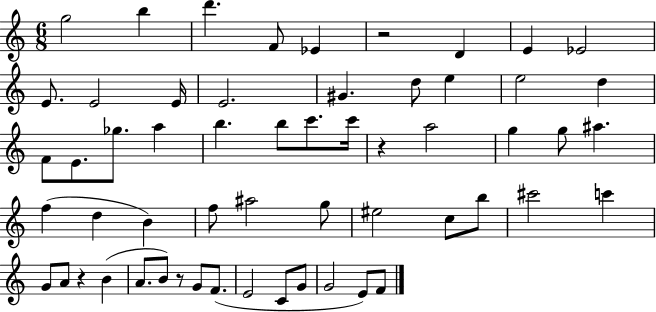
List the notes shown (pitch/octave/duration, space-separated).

G5/h B5/q D6/q. F4/e Eb4/q R/h D4/q E4/q Eb4/h E4/e. E4/h E4/s E4/h. G#4/q. D5/e E5/q E5/h D5/q F4/e E4/e. Gb5/e. A5/q B5/q. B5/e C6/e. C6/s R/q A5/h G5/q G5/e A#5/q. F5/q D5/q B4/q F5/e A#5/h G5/e E#5/h C5/e B5/e C#6/h C6/q G4/e A4/e R/q B4/q A4/e. B4/e R/e G4/e F4/e. E4/h C4/e G4/e G4/h E4/e F4/e